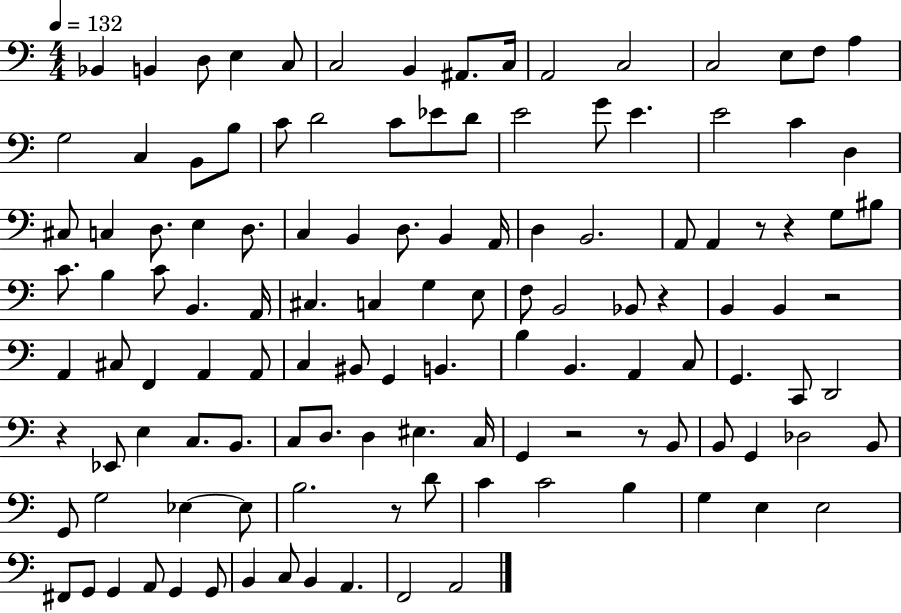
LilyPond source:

{
  \clef bass
  \numericTimeSignature
  \time 4/4
  \key c \major
  \tempo 4 = 132
  bes,4 b,4 d8 e4 c8 | c2 b,4 ais,8. c16 | a,2 c2 | c2 e8 f8 a4 | \break g2 c4 b,8 b8 | c'8 d'2 c'8 ees'8 d'8 | e'2 g'8 e'4. | e'2 c'4 d4 | \break cis8 c4 d8. e4 d8. | c4 b,4 d8. b,4 a,16 | d4 b,2. | a,8 a,4 r8 r4 g8 bis8 | \break c'8. b4 c'8 b,4. a,16 | cis4. c4 g4 e8 | f8 b,2 bes,8 r4 | b,4 b,4 r2 | \break a,4 cis8 f,4 a,4 a,8 | c4 bis,8 g,4 b,4. | b4 b,4. a,4 c8 | g,4. c,8 d,2 | \break r4 ees,8 e4 c8. b,8. | c8 d8. d4 eis4. c16 | g,4 r2 r8 b,8 | b,8 g,4 des2 b,8 | \break g,8 g2 ees4~ ees8 | b2. r8 d'8 | c'4 c'2 b4 | g4 e4 e2 | \break fis,8 g,8 g,4 a,8 g,4 g,8 | b,4 c8 b,4 a,4. | f,2 a,2 | \bar "|."
}